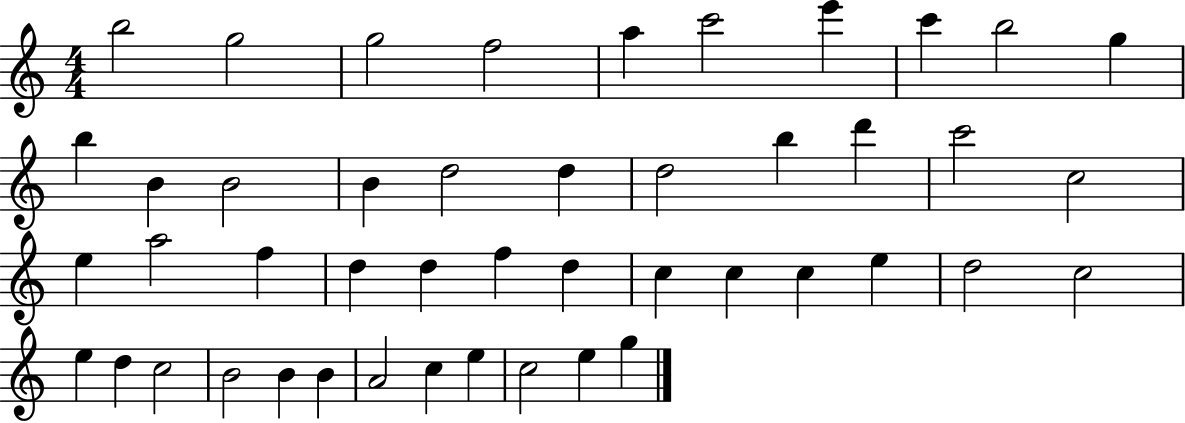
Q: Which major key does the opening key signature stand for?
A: C major